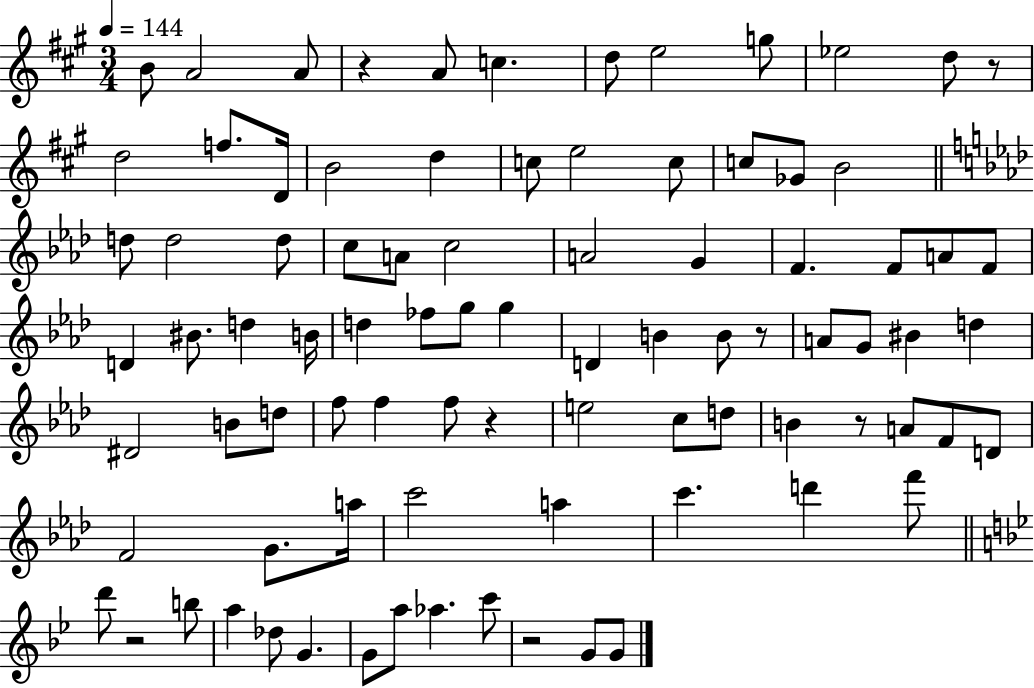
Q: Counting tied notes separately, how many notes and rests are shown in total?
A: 87